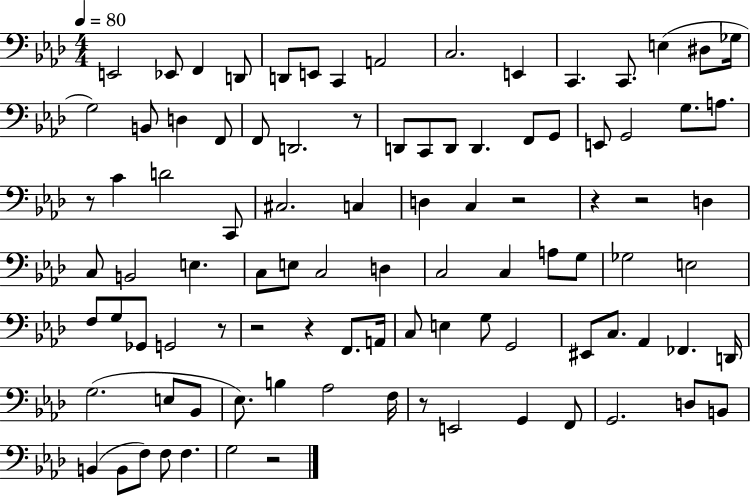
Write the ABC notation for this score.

X:1
T:
M:4/4
L:1/8
Q:1/4=80
K:Ab clef=bass
=E,,4 _E,, F,,2 =D,, | =D,, =E,, C,,2 =A,,4 | C,6 =E,,2 | C,,3 C,,3/2 (=E,2 ^D, _G,/2 |
G,4) =B,, =D,2 F,, | F,, =D,,6 z | =D,, C,, =D,, =D,,3 F,, G,, | =E,, G,,4 G,3/2 =A,3/2 |
z C2 =D4 C,, | ^C,6 =C,2 | =D,2 C,2 z4 | z2 z4 =D,2 |
C, =B,,4 =E,3 | C, =E, C,4 =D,2 | C,4 C,2 =A, G, | _G,4 =E,4 |
F, G, _G,, =G,,4 z | z4 z2 F,,3/2 =A,,/2 | C, =E,2 G, G,,4 | ^E,, C,3/2 A,,2 _F,,3 =D,,/2 |
(G,6 =E, B,, | E,3/2) =B,2 A,4 F,/2 | z =E,,4 G,,2 F,, | G,,6 =D, =B,, |
(=B,,2 =B,, F,) F, F,3 | G,4 z4 |]